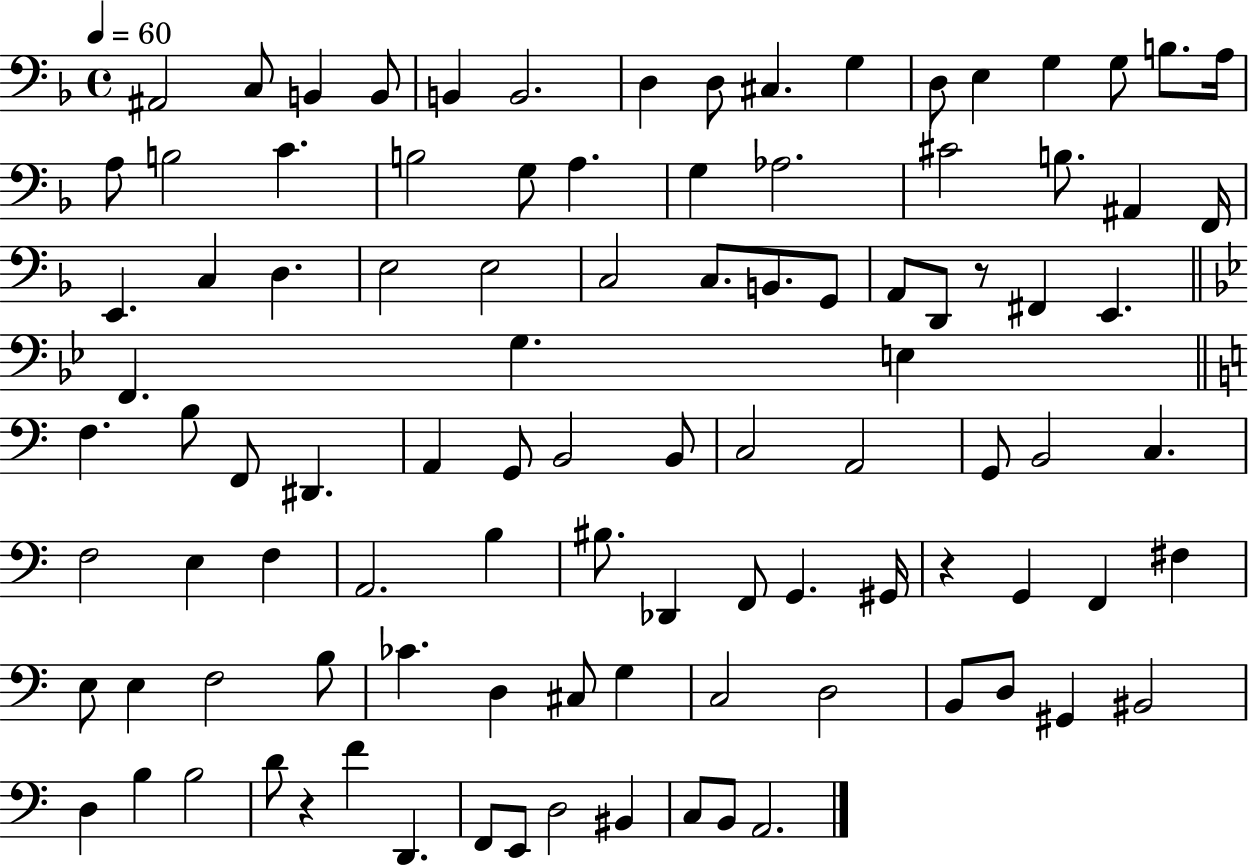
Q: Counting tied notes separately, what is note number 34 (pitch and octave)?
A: C3